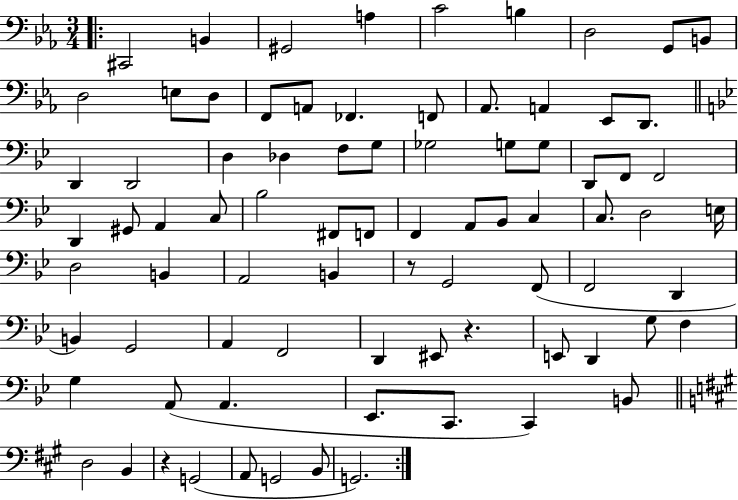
X:1
T:
M:3/4
L:1/8
K:Eb clef=bass
|: ^C,,4 =B,,2 | ^G,,4 =A,2 | C4 =B,2 | D,4 G,, =B,, |
D,4 =E, D, | F,, =A,, _F,,3 =F,, | A,,3/2 =A,,2 E,, D,,3/2 ||
K:Gm clef=bass
D,,2 D,,4 | D,2 _D,2 F, G, | _G,4 =G, =G, | D,, F,, F,,4 |
D,,2 ^G,, A,,2 C, | B,4 ^F,, =F,, | F,,2 A,, B,, C,2 | C,3/2 D,4 =E,/2 |
D,4 =B,,2 | A,,4 =B,,2 | z G,,4 (F,, | F,,4 D,,2 |
=B,,2) G,,4 | A,,2 F,,4 | D,,2 ^E,, z3 | =E,, D,,2 G, F,2 |
G,2 (A,, A,,3 | E,,3/2 C,,3/2 C,,2) =B,, ||
K:A clef=bass
D,4 B,,2 | z2 (=G,,4 | A,, =G,,4 B,, | =G,,6) :|